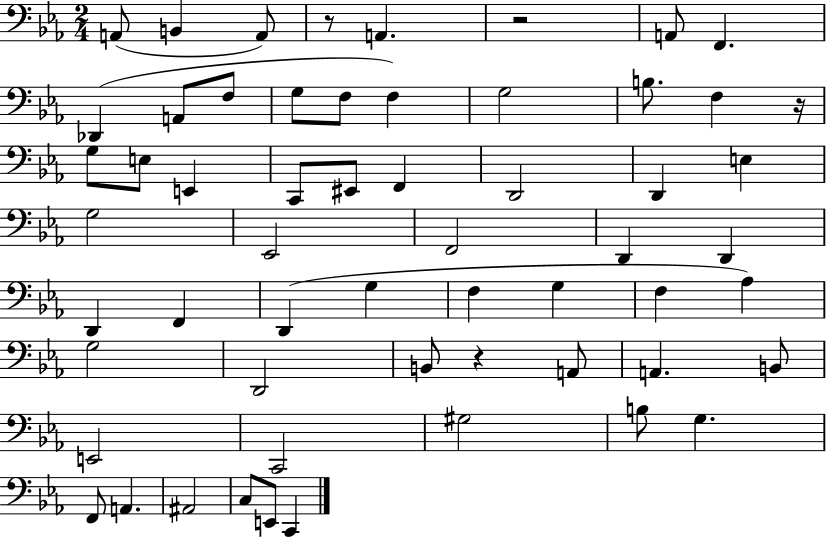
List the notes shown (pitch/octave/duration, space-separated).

A2/e B2/q A2/e R/e A2/q. R/h A2/e F2/q. Db2/q A2/e F3/e G3/e F3/e F3/q G3/h B3/e. F3/q R/s G3/e E3/e E2/q C2/e E#2/e F2/q D2/h D2/q E3/q G3/h Eb2/h F2/h D2/q D2/q D2/q F2/q D2/q G3/q F3/q G3/q F3/q Ab3/q G3/h D2/h B2/e R/q A2/e A2/q. B2/e E2/h C2/h G#3/h B3/e G3/q. F2/e A2/q. A#2/h C3/e E2/e C2/q